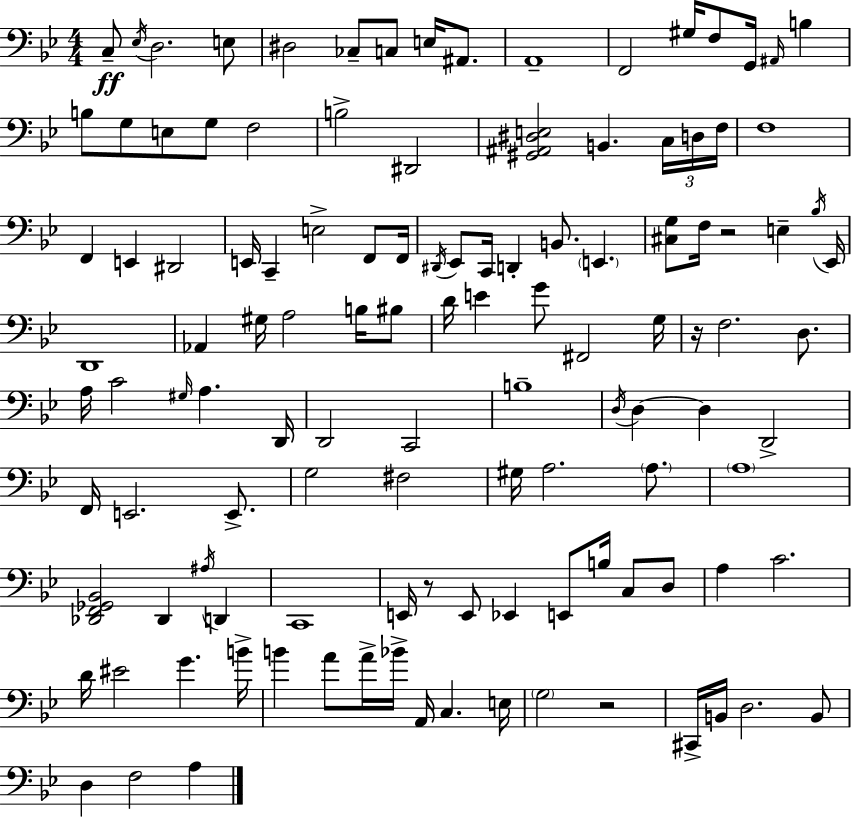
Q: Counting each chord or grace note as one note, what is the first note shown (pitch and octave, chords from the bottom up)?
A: C3